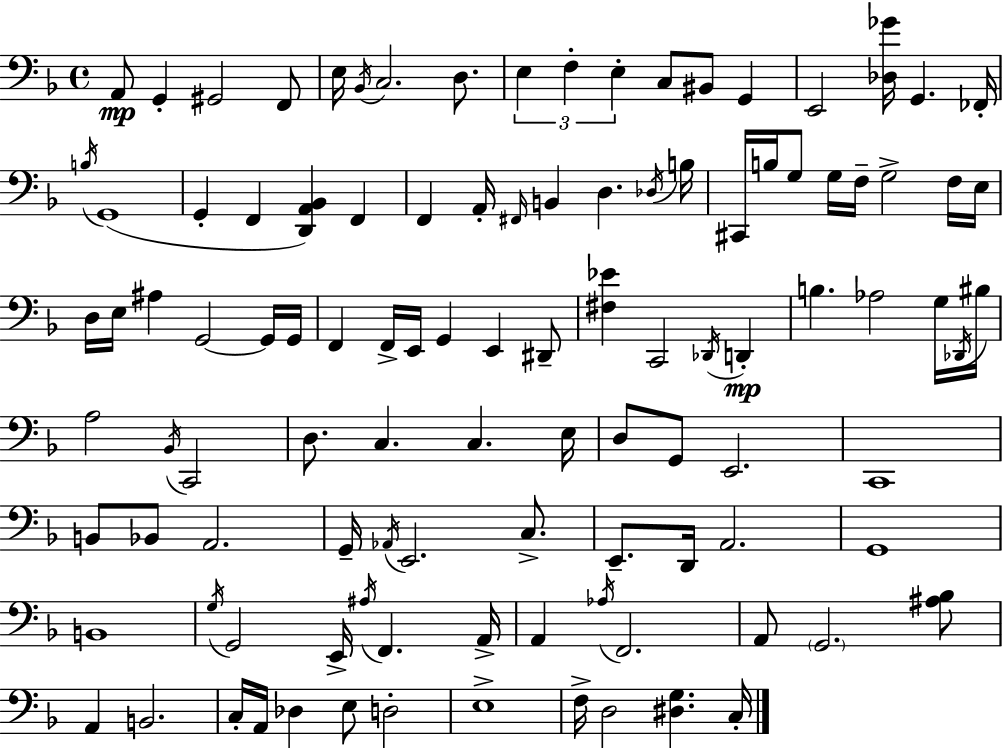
{
  \clef bass
  \time 4/4
  \defaultTimeSignature
  \key f \major
  a,8\mp g,4-. gis,2 f,8 | e16 \acciaccatura { bes,16 } c2. d8. | \tuplet 3/2 { e4 f4-. e4-. } c8 bis,8 g,4 | e,2 <des ges'>16 g,4. fes,16-. | \break \acciaccatura { b16 }( g,1 | g,4-. f,4 <d, a, bes,>4) f,4 | f,4 a,16-. \grace { fis,16 } b,4 d4. \acciaccatura { des16 } b16 | cis,16 b16 g8 g16 f16-- g2-> f16 e16 | \break d16 e16 ais4 g,2~ g,16 g,16 | f,4 f,16-> e,16 g,4 e,4 dis,8-- | <fis ees'>4 c,2 \acciaccatura { des,16 }\mp d,4-. | b4. aes2 g16 \acciaccatura { des,16 } bis16 | \break a2 \acciaccatura { bes,16 } c,2 | d8. c4. c4. e16 | d8 g,8 e,2. | c,1 | \break b,8 bes,8 a,2. | g,16-- \acciaccatura { aes,16 } e,2. c8.-> | e,8.-- d,16 a,2. | g,1 | \break b,1 | \acciaccatura { g16 } g,2 e,16-> \acciaccatura { ais16 } f,4. a,16-> | a,4 \acciaccatura { aes16 } f,2. | a,8 \parenthesize g,2. <ais bes>8 | \break a,4 b,2. | c16-. a,16 des4 e8 d2-. | e1-> | f16-> d2 <dis g>4. c16-. | \break \bar "|."
}